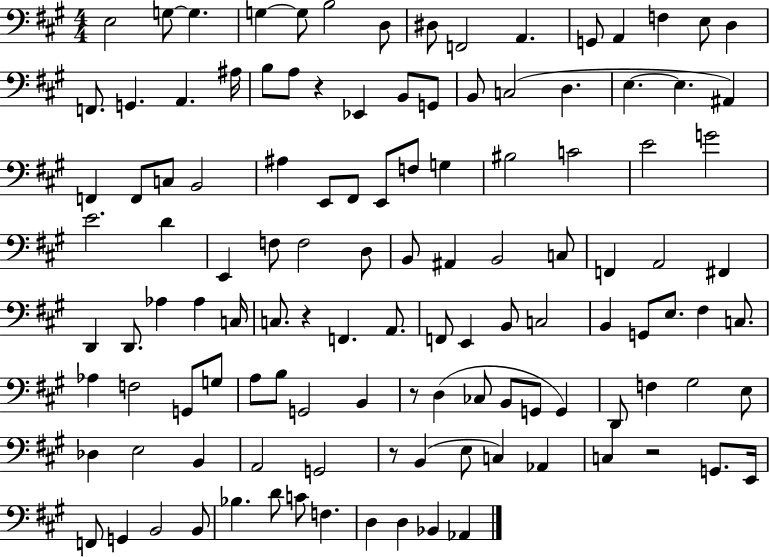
X:1
T:
M:4/4
L:1/8
K:A clef=bass
E,4 =G,- =G,3 | =G,2- =G, B,4 D, | ^D, =F,,4 A,,3 | =G,, A,,2 =F,2 E, D,2 |
=F,,3/2 =G,,3 A,,3 ^A,/2 | B, A, z2 _E,,2 B,, =G,, | B,, (=C,4 D,3 | E,3- E,3 ^A,,2) |
=F,,2 =F,, =C, B,,4 | ^A,2 E,, F,, E,, =F, =G,2 | ^B,4 =C4 | E4 =G4 |
E6 D2 | E,,2 =F, =F,4 D, | B,, ^A,,2 B,,4 =C, | =F,,2 A,,4 ^F,,2 |
D,,2 D,,3/2 _A,2 _A,2 =C,/2 | =C,3/2 z2 =F,,3 A,,3/2 | =F,, E,,2 B,, =C,4 | B,,2 =G,, E,3/2 F,2 =C,3/2 |
_A,2 =F,4 =G,, =G, | A, B, =G,,4 B,,2 | z (D,2 _C, B,, =G,, =G,,2) | D,, =F,2 G,4 E, |
_D,2 E,4 B,,2 | A,,4 =G,,4 | z (B,,2 E, =C,2) _A,,2 | =C,2 z4 =G,,3/2 E,,/2 |
=F,, =G,,2 B,,4 B,, | _B,3 D =C =F,3 | D,2 D,2 _B,,2 _A,,2 |]